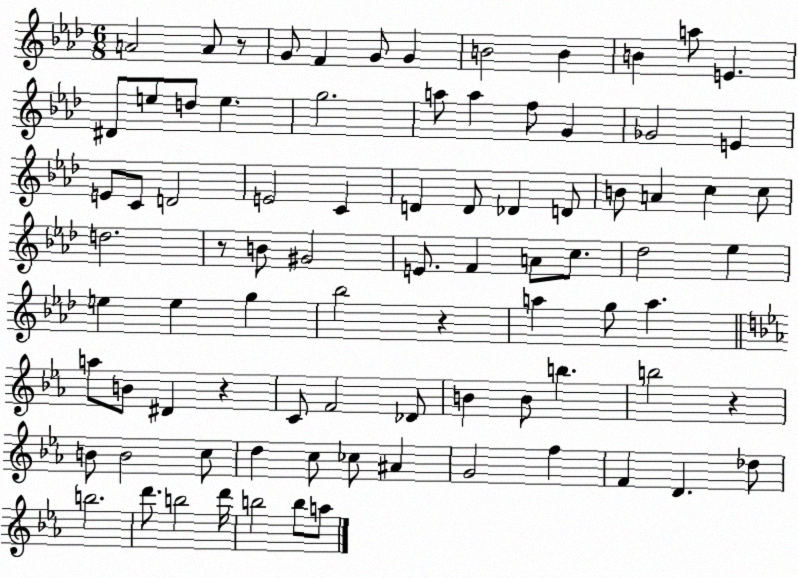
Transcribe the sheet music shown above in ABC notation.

X:1
T:
M:6/8
L:1/8
K:Ab
=A4 =A z | G F2 G G2 | =B4 =B2 | =B2 =a =E3 |
^D =e =d =e3 | g6 | =a =a2 f G2 | _G4 =E2 |
=E C =D4 | =E4 C2 | =D2 =D _D2 =D | =B =A2 c2 c |
=d6 | z =B ^G4 | =E3/2 F2 =A c3/2 | d4 e2 |
=e2 =e2 g2 | b4 z2 | =a2 g =a3 ||
K:Eb
=a =B ^D2 z2 | C F4 _D | =B2 =B =b3 | =b4 z2 |
=B =B4 c | d2 c _c ^A2 | G4 f2 | F2 D3 _d |
=b6 | d'3/2 =b4 d'/2 | =b4 =b =a |]